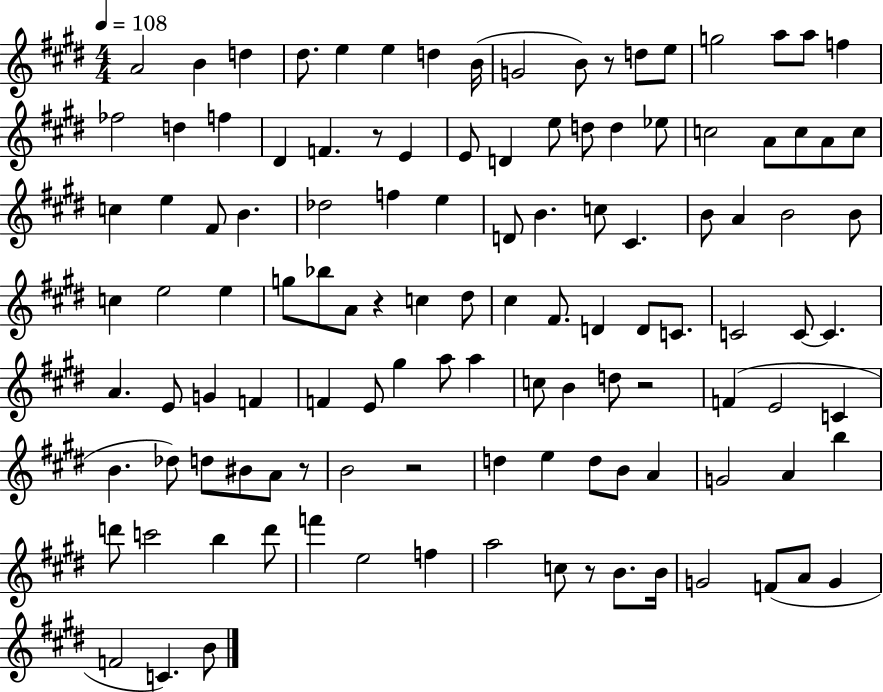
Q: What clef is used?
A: treble